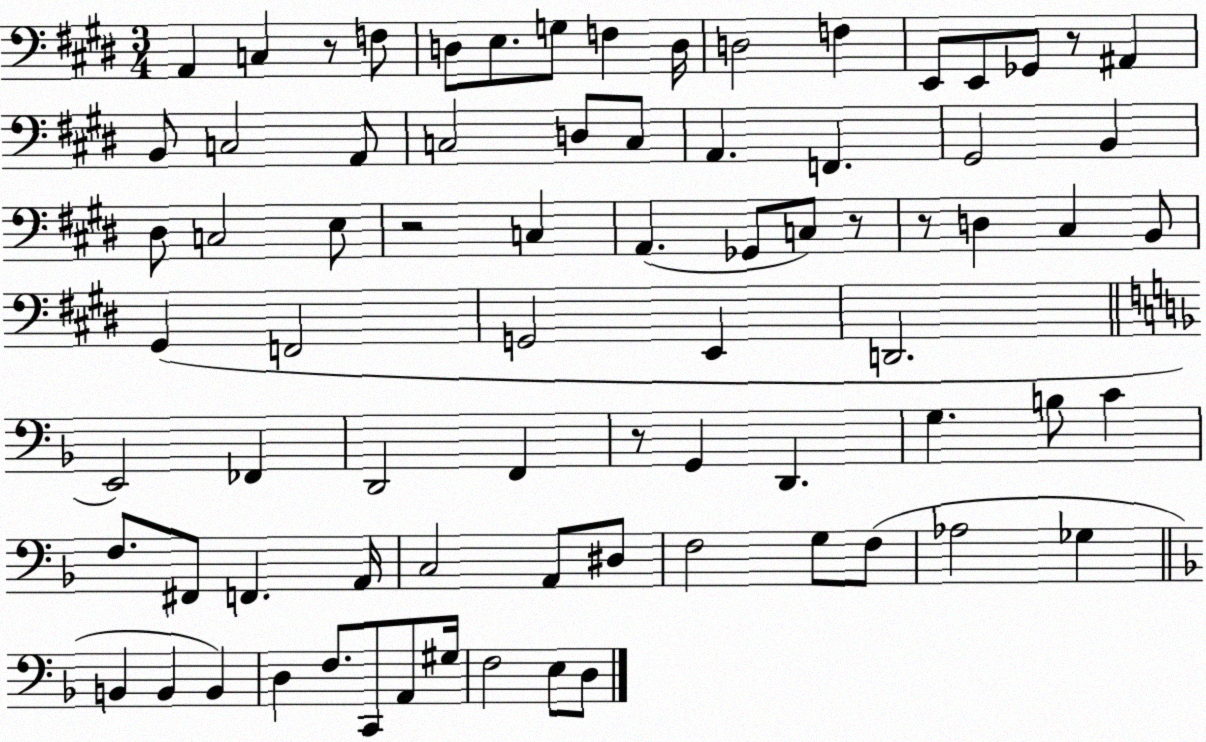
X:1
T:
M:3/4
L:1/8
K:E clef=bass
A,,2 =C,2 z =F, | =D, E,3/2 =G, =F,2 =D,/2 | =D,4 =F,2 | E,, E,, _G,, z ^A,,2 |
B,, =C,4 A,, | =C,4 =D, =C, | A,,3 =F,,3 | G,,4 B,,2 |
D, =C,4 E, | z4 =C,2 | (A,,3 _G,, =C,) z | z =D,2 C,2 B,, |
(G,,2 =F,,4 | =G,,4 E,,2 | =D,,6 ||
K:F clef=bass
E,,4) _F,,2 | D,,4 F,,2 | z G,,2 D,,3 | G,3 =B, C2 |
F,3/2 ^F,, =F,,3 A,,/2 | C,4 A,, ^D, | F,4 G, (F, | _A,4 _G,2 ||
K:F clef=bass
=B,,2 =B,,2 =B,,2) | D,2 F,3/2 C,, A,, ^G,/2 | F,4 E, D, |]